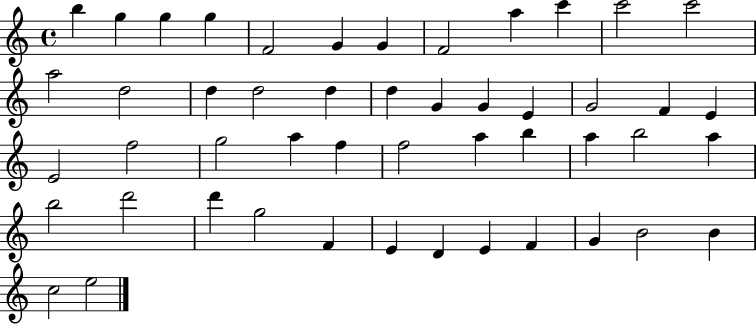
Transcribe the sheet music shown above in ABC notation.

X:1
T:
M:C
L:1/8
K:C
b2 g2 g2 g2 | F4 G2 G2 | F4 a2 c'2 | c'4 c'4 |
a4 d4 | d2 d4 d2 | d2 G2 G2 E2 | G4 F2 E2 |
E4 f4 | g4 a2 f2 | f4 a2 b2 | a2 b4 a2 |
b4 d'4 | d'2 g4 F2 | E2 D2 E2 F2 | G2 B4 B2 |
c4 e4 |]